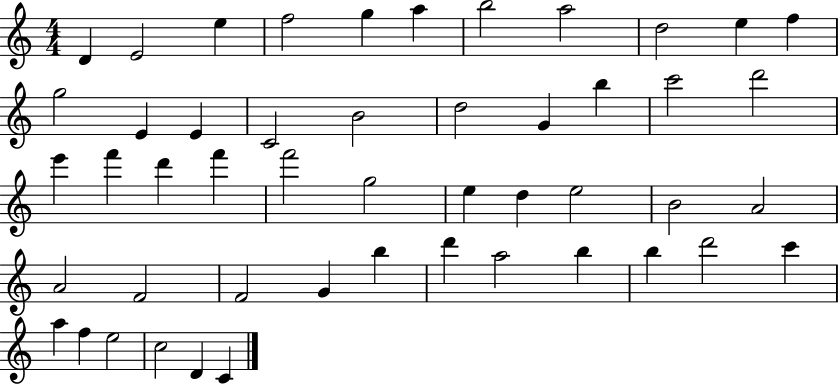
X:1
T:
M:4/4
L:1/8
K:C
D2 E4 e2 | f4 g2 a2 | b4 a4 | d4 e2 f2 |
g4 E2 E2 | C4 B4 | d4 G2 b2 | c'4 d'4 |
e'2 f'2 d'2 f'2 | f'4 g4 | e2 d2 e4 | B4 A4 |
A4 F4 | F4 G2 b2 | d'2 a4 b2 | b2 d'4 c'2 |
a2 f2 e4 | c4 D2 C2 |]